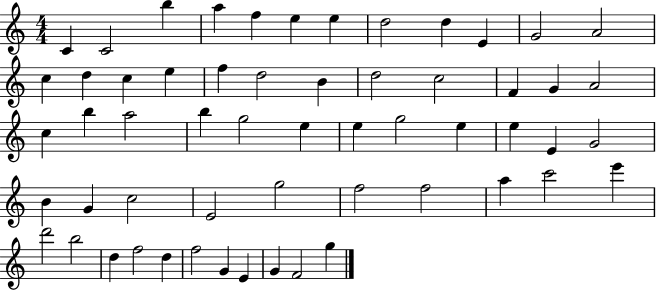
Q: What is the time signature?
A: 4/4